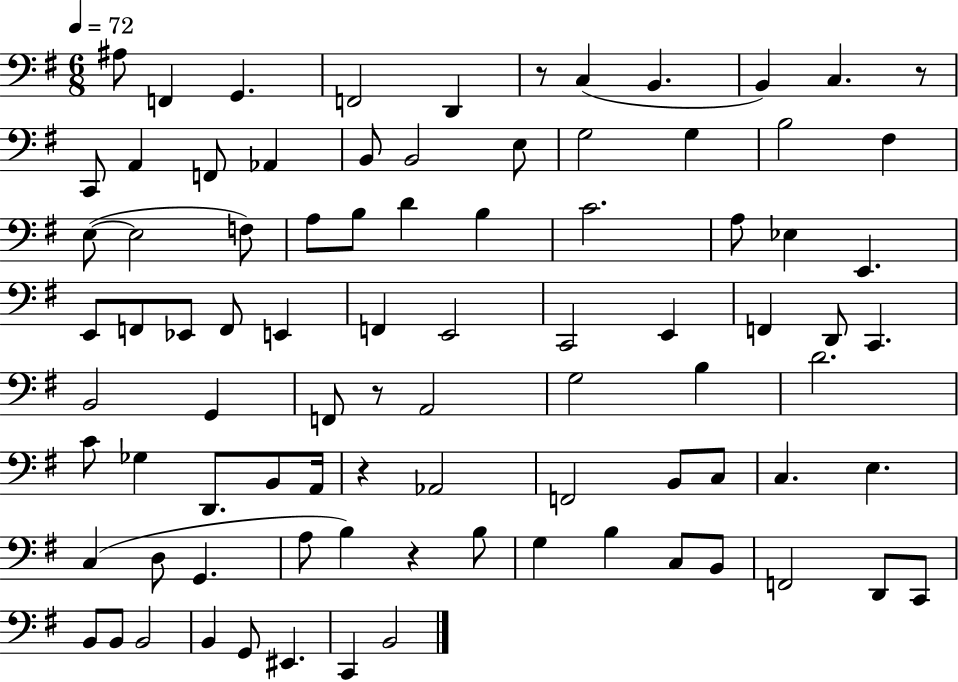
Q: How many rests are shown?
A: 5